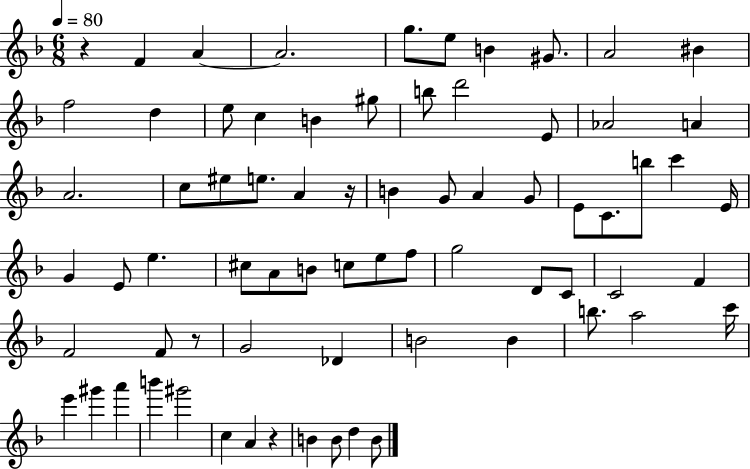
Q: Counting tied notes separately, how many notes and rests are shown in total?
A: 72